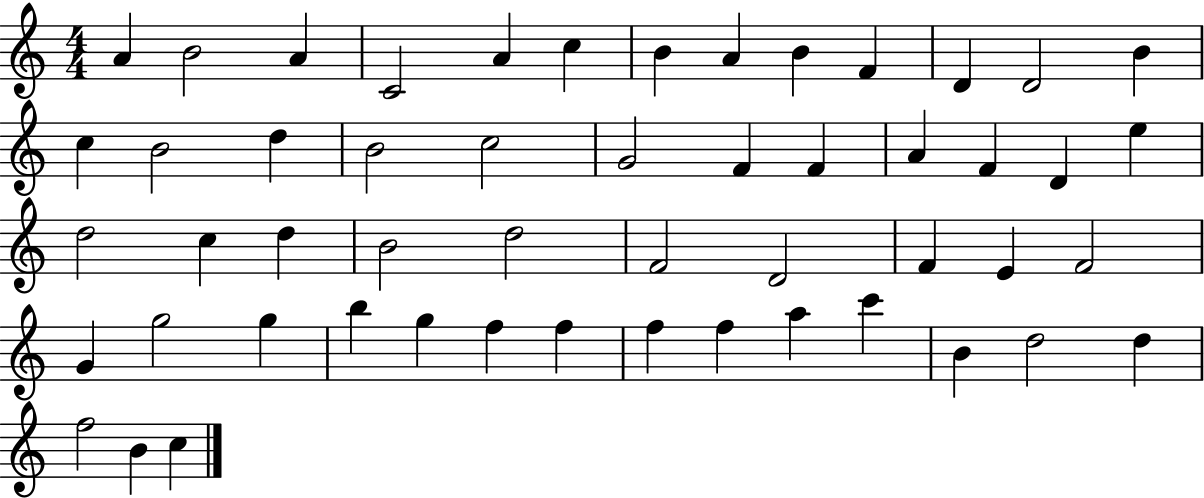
X:1
T:
M:4/4
L:1/8
K:C
A2 B4 A2 | C4 A2 c2 | B2 A2 B2 F2 | D2 D4 B2 |
c2 B4 d2 | B4 c4 | G4 F2 F2 | A2 F2 D2 e2 |
d4 c2 d2 | B4 d4 | F4 D4 | F2 E2 F4 |
G2 g4 g2 | b2 g2 f2 f2 | f2 f2 a2 c'2 | B2 d4 d2 |
f4 B2 c2 |]